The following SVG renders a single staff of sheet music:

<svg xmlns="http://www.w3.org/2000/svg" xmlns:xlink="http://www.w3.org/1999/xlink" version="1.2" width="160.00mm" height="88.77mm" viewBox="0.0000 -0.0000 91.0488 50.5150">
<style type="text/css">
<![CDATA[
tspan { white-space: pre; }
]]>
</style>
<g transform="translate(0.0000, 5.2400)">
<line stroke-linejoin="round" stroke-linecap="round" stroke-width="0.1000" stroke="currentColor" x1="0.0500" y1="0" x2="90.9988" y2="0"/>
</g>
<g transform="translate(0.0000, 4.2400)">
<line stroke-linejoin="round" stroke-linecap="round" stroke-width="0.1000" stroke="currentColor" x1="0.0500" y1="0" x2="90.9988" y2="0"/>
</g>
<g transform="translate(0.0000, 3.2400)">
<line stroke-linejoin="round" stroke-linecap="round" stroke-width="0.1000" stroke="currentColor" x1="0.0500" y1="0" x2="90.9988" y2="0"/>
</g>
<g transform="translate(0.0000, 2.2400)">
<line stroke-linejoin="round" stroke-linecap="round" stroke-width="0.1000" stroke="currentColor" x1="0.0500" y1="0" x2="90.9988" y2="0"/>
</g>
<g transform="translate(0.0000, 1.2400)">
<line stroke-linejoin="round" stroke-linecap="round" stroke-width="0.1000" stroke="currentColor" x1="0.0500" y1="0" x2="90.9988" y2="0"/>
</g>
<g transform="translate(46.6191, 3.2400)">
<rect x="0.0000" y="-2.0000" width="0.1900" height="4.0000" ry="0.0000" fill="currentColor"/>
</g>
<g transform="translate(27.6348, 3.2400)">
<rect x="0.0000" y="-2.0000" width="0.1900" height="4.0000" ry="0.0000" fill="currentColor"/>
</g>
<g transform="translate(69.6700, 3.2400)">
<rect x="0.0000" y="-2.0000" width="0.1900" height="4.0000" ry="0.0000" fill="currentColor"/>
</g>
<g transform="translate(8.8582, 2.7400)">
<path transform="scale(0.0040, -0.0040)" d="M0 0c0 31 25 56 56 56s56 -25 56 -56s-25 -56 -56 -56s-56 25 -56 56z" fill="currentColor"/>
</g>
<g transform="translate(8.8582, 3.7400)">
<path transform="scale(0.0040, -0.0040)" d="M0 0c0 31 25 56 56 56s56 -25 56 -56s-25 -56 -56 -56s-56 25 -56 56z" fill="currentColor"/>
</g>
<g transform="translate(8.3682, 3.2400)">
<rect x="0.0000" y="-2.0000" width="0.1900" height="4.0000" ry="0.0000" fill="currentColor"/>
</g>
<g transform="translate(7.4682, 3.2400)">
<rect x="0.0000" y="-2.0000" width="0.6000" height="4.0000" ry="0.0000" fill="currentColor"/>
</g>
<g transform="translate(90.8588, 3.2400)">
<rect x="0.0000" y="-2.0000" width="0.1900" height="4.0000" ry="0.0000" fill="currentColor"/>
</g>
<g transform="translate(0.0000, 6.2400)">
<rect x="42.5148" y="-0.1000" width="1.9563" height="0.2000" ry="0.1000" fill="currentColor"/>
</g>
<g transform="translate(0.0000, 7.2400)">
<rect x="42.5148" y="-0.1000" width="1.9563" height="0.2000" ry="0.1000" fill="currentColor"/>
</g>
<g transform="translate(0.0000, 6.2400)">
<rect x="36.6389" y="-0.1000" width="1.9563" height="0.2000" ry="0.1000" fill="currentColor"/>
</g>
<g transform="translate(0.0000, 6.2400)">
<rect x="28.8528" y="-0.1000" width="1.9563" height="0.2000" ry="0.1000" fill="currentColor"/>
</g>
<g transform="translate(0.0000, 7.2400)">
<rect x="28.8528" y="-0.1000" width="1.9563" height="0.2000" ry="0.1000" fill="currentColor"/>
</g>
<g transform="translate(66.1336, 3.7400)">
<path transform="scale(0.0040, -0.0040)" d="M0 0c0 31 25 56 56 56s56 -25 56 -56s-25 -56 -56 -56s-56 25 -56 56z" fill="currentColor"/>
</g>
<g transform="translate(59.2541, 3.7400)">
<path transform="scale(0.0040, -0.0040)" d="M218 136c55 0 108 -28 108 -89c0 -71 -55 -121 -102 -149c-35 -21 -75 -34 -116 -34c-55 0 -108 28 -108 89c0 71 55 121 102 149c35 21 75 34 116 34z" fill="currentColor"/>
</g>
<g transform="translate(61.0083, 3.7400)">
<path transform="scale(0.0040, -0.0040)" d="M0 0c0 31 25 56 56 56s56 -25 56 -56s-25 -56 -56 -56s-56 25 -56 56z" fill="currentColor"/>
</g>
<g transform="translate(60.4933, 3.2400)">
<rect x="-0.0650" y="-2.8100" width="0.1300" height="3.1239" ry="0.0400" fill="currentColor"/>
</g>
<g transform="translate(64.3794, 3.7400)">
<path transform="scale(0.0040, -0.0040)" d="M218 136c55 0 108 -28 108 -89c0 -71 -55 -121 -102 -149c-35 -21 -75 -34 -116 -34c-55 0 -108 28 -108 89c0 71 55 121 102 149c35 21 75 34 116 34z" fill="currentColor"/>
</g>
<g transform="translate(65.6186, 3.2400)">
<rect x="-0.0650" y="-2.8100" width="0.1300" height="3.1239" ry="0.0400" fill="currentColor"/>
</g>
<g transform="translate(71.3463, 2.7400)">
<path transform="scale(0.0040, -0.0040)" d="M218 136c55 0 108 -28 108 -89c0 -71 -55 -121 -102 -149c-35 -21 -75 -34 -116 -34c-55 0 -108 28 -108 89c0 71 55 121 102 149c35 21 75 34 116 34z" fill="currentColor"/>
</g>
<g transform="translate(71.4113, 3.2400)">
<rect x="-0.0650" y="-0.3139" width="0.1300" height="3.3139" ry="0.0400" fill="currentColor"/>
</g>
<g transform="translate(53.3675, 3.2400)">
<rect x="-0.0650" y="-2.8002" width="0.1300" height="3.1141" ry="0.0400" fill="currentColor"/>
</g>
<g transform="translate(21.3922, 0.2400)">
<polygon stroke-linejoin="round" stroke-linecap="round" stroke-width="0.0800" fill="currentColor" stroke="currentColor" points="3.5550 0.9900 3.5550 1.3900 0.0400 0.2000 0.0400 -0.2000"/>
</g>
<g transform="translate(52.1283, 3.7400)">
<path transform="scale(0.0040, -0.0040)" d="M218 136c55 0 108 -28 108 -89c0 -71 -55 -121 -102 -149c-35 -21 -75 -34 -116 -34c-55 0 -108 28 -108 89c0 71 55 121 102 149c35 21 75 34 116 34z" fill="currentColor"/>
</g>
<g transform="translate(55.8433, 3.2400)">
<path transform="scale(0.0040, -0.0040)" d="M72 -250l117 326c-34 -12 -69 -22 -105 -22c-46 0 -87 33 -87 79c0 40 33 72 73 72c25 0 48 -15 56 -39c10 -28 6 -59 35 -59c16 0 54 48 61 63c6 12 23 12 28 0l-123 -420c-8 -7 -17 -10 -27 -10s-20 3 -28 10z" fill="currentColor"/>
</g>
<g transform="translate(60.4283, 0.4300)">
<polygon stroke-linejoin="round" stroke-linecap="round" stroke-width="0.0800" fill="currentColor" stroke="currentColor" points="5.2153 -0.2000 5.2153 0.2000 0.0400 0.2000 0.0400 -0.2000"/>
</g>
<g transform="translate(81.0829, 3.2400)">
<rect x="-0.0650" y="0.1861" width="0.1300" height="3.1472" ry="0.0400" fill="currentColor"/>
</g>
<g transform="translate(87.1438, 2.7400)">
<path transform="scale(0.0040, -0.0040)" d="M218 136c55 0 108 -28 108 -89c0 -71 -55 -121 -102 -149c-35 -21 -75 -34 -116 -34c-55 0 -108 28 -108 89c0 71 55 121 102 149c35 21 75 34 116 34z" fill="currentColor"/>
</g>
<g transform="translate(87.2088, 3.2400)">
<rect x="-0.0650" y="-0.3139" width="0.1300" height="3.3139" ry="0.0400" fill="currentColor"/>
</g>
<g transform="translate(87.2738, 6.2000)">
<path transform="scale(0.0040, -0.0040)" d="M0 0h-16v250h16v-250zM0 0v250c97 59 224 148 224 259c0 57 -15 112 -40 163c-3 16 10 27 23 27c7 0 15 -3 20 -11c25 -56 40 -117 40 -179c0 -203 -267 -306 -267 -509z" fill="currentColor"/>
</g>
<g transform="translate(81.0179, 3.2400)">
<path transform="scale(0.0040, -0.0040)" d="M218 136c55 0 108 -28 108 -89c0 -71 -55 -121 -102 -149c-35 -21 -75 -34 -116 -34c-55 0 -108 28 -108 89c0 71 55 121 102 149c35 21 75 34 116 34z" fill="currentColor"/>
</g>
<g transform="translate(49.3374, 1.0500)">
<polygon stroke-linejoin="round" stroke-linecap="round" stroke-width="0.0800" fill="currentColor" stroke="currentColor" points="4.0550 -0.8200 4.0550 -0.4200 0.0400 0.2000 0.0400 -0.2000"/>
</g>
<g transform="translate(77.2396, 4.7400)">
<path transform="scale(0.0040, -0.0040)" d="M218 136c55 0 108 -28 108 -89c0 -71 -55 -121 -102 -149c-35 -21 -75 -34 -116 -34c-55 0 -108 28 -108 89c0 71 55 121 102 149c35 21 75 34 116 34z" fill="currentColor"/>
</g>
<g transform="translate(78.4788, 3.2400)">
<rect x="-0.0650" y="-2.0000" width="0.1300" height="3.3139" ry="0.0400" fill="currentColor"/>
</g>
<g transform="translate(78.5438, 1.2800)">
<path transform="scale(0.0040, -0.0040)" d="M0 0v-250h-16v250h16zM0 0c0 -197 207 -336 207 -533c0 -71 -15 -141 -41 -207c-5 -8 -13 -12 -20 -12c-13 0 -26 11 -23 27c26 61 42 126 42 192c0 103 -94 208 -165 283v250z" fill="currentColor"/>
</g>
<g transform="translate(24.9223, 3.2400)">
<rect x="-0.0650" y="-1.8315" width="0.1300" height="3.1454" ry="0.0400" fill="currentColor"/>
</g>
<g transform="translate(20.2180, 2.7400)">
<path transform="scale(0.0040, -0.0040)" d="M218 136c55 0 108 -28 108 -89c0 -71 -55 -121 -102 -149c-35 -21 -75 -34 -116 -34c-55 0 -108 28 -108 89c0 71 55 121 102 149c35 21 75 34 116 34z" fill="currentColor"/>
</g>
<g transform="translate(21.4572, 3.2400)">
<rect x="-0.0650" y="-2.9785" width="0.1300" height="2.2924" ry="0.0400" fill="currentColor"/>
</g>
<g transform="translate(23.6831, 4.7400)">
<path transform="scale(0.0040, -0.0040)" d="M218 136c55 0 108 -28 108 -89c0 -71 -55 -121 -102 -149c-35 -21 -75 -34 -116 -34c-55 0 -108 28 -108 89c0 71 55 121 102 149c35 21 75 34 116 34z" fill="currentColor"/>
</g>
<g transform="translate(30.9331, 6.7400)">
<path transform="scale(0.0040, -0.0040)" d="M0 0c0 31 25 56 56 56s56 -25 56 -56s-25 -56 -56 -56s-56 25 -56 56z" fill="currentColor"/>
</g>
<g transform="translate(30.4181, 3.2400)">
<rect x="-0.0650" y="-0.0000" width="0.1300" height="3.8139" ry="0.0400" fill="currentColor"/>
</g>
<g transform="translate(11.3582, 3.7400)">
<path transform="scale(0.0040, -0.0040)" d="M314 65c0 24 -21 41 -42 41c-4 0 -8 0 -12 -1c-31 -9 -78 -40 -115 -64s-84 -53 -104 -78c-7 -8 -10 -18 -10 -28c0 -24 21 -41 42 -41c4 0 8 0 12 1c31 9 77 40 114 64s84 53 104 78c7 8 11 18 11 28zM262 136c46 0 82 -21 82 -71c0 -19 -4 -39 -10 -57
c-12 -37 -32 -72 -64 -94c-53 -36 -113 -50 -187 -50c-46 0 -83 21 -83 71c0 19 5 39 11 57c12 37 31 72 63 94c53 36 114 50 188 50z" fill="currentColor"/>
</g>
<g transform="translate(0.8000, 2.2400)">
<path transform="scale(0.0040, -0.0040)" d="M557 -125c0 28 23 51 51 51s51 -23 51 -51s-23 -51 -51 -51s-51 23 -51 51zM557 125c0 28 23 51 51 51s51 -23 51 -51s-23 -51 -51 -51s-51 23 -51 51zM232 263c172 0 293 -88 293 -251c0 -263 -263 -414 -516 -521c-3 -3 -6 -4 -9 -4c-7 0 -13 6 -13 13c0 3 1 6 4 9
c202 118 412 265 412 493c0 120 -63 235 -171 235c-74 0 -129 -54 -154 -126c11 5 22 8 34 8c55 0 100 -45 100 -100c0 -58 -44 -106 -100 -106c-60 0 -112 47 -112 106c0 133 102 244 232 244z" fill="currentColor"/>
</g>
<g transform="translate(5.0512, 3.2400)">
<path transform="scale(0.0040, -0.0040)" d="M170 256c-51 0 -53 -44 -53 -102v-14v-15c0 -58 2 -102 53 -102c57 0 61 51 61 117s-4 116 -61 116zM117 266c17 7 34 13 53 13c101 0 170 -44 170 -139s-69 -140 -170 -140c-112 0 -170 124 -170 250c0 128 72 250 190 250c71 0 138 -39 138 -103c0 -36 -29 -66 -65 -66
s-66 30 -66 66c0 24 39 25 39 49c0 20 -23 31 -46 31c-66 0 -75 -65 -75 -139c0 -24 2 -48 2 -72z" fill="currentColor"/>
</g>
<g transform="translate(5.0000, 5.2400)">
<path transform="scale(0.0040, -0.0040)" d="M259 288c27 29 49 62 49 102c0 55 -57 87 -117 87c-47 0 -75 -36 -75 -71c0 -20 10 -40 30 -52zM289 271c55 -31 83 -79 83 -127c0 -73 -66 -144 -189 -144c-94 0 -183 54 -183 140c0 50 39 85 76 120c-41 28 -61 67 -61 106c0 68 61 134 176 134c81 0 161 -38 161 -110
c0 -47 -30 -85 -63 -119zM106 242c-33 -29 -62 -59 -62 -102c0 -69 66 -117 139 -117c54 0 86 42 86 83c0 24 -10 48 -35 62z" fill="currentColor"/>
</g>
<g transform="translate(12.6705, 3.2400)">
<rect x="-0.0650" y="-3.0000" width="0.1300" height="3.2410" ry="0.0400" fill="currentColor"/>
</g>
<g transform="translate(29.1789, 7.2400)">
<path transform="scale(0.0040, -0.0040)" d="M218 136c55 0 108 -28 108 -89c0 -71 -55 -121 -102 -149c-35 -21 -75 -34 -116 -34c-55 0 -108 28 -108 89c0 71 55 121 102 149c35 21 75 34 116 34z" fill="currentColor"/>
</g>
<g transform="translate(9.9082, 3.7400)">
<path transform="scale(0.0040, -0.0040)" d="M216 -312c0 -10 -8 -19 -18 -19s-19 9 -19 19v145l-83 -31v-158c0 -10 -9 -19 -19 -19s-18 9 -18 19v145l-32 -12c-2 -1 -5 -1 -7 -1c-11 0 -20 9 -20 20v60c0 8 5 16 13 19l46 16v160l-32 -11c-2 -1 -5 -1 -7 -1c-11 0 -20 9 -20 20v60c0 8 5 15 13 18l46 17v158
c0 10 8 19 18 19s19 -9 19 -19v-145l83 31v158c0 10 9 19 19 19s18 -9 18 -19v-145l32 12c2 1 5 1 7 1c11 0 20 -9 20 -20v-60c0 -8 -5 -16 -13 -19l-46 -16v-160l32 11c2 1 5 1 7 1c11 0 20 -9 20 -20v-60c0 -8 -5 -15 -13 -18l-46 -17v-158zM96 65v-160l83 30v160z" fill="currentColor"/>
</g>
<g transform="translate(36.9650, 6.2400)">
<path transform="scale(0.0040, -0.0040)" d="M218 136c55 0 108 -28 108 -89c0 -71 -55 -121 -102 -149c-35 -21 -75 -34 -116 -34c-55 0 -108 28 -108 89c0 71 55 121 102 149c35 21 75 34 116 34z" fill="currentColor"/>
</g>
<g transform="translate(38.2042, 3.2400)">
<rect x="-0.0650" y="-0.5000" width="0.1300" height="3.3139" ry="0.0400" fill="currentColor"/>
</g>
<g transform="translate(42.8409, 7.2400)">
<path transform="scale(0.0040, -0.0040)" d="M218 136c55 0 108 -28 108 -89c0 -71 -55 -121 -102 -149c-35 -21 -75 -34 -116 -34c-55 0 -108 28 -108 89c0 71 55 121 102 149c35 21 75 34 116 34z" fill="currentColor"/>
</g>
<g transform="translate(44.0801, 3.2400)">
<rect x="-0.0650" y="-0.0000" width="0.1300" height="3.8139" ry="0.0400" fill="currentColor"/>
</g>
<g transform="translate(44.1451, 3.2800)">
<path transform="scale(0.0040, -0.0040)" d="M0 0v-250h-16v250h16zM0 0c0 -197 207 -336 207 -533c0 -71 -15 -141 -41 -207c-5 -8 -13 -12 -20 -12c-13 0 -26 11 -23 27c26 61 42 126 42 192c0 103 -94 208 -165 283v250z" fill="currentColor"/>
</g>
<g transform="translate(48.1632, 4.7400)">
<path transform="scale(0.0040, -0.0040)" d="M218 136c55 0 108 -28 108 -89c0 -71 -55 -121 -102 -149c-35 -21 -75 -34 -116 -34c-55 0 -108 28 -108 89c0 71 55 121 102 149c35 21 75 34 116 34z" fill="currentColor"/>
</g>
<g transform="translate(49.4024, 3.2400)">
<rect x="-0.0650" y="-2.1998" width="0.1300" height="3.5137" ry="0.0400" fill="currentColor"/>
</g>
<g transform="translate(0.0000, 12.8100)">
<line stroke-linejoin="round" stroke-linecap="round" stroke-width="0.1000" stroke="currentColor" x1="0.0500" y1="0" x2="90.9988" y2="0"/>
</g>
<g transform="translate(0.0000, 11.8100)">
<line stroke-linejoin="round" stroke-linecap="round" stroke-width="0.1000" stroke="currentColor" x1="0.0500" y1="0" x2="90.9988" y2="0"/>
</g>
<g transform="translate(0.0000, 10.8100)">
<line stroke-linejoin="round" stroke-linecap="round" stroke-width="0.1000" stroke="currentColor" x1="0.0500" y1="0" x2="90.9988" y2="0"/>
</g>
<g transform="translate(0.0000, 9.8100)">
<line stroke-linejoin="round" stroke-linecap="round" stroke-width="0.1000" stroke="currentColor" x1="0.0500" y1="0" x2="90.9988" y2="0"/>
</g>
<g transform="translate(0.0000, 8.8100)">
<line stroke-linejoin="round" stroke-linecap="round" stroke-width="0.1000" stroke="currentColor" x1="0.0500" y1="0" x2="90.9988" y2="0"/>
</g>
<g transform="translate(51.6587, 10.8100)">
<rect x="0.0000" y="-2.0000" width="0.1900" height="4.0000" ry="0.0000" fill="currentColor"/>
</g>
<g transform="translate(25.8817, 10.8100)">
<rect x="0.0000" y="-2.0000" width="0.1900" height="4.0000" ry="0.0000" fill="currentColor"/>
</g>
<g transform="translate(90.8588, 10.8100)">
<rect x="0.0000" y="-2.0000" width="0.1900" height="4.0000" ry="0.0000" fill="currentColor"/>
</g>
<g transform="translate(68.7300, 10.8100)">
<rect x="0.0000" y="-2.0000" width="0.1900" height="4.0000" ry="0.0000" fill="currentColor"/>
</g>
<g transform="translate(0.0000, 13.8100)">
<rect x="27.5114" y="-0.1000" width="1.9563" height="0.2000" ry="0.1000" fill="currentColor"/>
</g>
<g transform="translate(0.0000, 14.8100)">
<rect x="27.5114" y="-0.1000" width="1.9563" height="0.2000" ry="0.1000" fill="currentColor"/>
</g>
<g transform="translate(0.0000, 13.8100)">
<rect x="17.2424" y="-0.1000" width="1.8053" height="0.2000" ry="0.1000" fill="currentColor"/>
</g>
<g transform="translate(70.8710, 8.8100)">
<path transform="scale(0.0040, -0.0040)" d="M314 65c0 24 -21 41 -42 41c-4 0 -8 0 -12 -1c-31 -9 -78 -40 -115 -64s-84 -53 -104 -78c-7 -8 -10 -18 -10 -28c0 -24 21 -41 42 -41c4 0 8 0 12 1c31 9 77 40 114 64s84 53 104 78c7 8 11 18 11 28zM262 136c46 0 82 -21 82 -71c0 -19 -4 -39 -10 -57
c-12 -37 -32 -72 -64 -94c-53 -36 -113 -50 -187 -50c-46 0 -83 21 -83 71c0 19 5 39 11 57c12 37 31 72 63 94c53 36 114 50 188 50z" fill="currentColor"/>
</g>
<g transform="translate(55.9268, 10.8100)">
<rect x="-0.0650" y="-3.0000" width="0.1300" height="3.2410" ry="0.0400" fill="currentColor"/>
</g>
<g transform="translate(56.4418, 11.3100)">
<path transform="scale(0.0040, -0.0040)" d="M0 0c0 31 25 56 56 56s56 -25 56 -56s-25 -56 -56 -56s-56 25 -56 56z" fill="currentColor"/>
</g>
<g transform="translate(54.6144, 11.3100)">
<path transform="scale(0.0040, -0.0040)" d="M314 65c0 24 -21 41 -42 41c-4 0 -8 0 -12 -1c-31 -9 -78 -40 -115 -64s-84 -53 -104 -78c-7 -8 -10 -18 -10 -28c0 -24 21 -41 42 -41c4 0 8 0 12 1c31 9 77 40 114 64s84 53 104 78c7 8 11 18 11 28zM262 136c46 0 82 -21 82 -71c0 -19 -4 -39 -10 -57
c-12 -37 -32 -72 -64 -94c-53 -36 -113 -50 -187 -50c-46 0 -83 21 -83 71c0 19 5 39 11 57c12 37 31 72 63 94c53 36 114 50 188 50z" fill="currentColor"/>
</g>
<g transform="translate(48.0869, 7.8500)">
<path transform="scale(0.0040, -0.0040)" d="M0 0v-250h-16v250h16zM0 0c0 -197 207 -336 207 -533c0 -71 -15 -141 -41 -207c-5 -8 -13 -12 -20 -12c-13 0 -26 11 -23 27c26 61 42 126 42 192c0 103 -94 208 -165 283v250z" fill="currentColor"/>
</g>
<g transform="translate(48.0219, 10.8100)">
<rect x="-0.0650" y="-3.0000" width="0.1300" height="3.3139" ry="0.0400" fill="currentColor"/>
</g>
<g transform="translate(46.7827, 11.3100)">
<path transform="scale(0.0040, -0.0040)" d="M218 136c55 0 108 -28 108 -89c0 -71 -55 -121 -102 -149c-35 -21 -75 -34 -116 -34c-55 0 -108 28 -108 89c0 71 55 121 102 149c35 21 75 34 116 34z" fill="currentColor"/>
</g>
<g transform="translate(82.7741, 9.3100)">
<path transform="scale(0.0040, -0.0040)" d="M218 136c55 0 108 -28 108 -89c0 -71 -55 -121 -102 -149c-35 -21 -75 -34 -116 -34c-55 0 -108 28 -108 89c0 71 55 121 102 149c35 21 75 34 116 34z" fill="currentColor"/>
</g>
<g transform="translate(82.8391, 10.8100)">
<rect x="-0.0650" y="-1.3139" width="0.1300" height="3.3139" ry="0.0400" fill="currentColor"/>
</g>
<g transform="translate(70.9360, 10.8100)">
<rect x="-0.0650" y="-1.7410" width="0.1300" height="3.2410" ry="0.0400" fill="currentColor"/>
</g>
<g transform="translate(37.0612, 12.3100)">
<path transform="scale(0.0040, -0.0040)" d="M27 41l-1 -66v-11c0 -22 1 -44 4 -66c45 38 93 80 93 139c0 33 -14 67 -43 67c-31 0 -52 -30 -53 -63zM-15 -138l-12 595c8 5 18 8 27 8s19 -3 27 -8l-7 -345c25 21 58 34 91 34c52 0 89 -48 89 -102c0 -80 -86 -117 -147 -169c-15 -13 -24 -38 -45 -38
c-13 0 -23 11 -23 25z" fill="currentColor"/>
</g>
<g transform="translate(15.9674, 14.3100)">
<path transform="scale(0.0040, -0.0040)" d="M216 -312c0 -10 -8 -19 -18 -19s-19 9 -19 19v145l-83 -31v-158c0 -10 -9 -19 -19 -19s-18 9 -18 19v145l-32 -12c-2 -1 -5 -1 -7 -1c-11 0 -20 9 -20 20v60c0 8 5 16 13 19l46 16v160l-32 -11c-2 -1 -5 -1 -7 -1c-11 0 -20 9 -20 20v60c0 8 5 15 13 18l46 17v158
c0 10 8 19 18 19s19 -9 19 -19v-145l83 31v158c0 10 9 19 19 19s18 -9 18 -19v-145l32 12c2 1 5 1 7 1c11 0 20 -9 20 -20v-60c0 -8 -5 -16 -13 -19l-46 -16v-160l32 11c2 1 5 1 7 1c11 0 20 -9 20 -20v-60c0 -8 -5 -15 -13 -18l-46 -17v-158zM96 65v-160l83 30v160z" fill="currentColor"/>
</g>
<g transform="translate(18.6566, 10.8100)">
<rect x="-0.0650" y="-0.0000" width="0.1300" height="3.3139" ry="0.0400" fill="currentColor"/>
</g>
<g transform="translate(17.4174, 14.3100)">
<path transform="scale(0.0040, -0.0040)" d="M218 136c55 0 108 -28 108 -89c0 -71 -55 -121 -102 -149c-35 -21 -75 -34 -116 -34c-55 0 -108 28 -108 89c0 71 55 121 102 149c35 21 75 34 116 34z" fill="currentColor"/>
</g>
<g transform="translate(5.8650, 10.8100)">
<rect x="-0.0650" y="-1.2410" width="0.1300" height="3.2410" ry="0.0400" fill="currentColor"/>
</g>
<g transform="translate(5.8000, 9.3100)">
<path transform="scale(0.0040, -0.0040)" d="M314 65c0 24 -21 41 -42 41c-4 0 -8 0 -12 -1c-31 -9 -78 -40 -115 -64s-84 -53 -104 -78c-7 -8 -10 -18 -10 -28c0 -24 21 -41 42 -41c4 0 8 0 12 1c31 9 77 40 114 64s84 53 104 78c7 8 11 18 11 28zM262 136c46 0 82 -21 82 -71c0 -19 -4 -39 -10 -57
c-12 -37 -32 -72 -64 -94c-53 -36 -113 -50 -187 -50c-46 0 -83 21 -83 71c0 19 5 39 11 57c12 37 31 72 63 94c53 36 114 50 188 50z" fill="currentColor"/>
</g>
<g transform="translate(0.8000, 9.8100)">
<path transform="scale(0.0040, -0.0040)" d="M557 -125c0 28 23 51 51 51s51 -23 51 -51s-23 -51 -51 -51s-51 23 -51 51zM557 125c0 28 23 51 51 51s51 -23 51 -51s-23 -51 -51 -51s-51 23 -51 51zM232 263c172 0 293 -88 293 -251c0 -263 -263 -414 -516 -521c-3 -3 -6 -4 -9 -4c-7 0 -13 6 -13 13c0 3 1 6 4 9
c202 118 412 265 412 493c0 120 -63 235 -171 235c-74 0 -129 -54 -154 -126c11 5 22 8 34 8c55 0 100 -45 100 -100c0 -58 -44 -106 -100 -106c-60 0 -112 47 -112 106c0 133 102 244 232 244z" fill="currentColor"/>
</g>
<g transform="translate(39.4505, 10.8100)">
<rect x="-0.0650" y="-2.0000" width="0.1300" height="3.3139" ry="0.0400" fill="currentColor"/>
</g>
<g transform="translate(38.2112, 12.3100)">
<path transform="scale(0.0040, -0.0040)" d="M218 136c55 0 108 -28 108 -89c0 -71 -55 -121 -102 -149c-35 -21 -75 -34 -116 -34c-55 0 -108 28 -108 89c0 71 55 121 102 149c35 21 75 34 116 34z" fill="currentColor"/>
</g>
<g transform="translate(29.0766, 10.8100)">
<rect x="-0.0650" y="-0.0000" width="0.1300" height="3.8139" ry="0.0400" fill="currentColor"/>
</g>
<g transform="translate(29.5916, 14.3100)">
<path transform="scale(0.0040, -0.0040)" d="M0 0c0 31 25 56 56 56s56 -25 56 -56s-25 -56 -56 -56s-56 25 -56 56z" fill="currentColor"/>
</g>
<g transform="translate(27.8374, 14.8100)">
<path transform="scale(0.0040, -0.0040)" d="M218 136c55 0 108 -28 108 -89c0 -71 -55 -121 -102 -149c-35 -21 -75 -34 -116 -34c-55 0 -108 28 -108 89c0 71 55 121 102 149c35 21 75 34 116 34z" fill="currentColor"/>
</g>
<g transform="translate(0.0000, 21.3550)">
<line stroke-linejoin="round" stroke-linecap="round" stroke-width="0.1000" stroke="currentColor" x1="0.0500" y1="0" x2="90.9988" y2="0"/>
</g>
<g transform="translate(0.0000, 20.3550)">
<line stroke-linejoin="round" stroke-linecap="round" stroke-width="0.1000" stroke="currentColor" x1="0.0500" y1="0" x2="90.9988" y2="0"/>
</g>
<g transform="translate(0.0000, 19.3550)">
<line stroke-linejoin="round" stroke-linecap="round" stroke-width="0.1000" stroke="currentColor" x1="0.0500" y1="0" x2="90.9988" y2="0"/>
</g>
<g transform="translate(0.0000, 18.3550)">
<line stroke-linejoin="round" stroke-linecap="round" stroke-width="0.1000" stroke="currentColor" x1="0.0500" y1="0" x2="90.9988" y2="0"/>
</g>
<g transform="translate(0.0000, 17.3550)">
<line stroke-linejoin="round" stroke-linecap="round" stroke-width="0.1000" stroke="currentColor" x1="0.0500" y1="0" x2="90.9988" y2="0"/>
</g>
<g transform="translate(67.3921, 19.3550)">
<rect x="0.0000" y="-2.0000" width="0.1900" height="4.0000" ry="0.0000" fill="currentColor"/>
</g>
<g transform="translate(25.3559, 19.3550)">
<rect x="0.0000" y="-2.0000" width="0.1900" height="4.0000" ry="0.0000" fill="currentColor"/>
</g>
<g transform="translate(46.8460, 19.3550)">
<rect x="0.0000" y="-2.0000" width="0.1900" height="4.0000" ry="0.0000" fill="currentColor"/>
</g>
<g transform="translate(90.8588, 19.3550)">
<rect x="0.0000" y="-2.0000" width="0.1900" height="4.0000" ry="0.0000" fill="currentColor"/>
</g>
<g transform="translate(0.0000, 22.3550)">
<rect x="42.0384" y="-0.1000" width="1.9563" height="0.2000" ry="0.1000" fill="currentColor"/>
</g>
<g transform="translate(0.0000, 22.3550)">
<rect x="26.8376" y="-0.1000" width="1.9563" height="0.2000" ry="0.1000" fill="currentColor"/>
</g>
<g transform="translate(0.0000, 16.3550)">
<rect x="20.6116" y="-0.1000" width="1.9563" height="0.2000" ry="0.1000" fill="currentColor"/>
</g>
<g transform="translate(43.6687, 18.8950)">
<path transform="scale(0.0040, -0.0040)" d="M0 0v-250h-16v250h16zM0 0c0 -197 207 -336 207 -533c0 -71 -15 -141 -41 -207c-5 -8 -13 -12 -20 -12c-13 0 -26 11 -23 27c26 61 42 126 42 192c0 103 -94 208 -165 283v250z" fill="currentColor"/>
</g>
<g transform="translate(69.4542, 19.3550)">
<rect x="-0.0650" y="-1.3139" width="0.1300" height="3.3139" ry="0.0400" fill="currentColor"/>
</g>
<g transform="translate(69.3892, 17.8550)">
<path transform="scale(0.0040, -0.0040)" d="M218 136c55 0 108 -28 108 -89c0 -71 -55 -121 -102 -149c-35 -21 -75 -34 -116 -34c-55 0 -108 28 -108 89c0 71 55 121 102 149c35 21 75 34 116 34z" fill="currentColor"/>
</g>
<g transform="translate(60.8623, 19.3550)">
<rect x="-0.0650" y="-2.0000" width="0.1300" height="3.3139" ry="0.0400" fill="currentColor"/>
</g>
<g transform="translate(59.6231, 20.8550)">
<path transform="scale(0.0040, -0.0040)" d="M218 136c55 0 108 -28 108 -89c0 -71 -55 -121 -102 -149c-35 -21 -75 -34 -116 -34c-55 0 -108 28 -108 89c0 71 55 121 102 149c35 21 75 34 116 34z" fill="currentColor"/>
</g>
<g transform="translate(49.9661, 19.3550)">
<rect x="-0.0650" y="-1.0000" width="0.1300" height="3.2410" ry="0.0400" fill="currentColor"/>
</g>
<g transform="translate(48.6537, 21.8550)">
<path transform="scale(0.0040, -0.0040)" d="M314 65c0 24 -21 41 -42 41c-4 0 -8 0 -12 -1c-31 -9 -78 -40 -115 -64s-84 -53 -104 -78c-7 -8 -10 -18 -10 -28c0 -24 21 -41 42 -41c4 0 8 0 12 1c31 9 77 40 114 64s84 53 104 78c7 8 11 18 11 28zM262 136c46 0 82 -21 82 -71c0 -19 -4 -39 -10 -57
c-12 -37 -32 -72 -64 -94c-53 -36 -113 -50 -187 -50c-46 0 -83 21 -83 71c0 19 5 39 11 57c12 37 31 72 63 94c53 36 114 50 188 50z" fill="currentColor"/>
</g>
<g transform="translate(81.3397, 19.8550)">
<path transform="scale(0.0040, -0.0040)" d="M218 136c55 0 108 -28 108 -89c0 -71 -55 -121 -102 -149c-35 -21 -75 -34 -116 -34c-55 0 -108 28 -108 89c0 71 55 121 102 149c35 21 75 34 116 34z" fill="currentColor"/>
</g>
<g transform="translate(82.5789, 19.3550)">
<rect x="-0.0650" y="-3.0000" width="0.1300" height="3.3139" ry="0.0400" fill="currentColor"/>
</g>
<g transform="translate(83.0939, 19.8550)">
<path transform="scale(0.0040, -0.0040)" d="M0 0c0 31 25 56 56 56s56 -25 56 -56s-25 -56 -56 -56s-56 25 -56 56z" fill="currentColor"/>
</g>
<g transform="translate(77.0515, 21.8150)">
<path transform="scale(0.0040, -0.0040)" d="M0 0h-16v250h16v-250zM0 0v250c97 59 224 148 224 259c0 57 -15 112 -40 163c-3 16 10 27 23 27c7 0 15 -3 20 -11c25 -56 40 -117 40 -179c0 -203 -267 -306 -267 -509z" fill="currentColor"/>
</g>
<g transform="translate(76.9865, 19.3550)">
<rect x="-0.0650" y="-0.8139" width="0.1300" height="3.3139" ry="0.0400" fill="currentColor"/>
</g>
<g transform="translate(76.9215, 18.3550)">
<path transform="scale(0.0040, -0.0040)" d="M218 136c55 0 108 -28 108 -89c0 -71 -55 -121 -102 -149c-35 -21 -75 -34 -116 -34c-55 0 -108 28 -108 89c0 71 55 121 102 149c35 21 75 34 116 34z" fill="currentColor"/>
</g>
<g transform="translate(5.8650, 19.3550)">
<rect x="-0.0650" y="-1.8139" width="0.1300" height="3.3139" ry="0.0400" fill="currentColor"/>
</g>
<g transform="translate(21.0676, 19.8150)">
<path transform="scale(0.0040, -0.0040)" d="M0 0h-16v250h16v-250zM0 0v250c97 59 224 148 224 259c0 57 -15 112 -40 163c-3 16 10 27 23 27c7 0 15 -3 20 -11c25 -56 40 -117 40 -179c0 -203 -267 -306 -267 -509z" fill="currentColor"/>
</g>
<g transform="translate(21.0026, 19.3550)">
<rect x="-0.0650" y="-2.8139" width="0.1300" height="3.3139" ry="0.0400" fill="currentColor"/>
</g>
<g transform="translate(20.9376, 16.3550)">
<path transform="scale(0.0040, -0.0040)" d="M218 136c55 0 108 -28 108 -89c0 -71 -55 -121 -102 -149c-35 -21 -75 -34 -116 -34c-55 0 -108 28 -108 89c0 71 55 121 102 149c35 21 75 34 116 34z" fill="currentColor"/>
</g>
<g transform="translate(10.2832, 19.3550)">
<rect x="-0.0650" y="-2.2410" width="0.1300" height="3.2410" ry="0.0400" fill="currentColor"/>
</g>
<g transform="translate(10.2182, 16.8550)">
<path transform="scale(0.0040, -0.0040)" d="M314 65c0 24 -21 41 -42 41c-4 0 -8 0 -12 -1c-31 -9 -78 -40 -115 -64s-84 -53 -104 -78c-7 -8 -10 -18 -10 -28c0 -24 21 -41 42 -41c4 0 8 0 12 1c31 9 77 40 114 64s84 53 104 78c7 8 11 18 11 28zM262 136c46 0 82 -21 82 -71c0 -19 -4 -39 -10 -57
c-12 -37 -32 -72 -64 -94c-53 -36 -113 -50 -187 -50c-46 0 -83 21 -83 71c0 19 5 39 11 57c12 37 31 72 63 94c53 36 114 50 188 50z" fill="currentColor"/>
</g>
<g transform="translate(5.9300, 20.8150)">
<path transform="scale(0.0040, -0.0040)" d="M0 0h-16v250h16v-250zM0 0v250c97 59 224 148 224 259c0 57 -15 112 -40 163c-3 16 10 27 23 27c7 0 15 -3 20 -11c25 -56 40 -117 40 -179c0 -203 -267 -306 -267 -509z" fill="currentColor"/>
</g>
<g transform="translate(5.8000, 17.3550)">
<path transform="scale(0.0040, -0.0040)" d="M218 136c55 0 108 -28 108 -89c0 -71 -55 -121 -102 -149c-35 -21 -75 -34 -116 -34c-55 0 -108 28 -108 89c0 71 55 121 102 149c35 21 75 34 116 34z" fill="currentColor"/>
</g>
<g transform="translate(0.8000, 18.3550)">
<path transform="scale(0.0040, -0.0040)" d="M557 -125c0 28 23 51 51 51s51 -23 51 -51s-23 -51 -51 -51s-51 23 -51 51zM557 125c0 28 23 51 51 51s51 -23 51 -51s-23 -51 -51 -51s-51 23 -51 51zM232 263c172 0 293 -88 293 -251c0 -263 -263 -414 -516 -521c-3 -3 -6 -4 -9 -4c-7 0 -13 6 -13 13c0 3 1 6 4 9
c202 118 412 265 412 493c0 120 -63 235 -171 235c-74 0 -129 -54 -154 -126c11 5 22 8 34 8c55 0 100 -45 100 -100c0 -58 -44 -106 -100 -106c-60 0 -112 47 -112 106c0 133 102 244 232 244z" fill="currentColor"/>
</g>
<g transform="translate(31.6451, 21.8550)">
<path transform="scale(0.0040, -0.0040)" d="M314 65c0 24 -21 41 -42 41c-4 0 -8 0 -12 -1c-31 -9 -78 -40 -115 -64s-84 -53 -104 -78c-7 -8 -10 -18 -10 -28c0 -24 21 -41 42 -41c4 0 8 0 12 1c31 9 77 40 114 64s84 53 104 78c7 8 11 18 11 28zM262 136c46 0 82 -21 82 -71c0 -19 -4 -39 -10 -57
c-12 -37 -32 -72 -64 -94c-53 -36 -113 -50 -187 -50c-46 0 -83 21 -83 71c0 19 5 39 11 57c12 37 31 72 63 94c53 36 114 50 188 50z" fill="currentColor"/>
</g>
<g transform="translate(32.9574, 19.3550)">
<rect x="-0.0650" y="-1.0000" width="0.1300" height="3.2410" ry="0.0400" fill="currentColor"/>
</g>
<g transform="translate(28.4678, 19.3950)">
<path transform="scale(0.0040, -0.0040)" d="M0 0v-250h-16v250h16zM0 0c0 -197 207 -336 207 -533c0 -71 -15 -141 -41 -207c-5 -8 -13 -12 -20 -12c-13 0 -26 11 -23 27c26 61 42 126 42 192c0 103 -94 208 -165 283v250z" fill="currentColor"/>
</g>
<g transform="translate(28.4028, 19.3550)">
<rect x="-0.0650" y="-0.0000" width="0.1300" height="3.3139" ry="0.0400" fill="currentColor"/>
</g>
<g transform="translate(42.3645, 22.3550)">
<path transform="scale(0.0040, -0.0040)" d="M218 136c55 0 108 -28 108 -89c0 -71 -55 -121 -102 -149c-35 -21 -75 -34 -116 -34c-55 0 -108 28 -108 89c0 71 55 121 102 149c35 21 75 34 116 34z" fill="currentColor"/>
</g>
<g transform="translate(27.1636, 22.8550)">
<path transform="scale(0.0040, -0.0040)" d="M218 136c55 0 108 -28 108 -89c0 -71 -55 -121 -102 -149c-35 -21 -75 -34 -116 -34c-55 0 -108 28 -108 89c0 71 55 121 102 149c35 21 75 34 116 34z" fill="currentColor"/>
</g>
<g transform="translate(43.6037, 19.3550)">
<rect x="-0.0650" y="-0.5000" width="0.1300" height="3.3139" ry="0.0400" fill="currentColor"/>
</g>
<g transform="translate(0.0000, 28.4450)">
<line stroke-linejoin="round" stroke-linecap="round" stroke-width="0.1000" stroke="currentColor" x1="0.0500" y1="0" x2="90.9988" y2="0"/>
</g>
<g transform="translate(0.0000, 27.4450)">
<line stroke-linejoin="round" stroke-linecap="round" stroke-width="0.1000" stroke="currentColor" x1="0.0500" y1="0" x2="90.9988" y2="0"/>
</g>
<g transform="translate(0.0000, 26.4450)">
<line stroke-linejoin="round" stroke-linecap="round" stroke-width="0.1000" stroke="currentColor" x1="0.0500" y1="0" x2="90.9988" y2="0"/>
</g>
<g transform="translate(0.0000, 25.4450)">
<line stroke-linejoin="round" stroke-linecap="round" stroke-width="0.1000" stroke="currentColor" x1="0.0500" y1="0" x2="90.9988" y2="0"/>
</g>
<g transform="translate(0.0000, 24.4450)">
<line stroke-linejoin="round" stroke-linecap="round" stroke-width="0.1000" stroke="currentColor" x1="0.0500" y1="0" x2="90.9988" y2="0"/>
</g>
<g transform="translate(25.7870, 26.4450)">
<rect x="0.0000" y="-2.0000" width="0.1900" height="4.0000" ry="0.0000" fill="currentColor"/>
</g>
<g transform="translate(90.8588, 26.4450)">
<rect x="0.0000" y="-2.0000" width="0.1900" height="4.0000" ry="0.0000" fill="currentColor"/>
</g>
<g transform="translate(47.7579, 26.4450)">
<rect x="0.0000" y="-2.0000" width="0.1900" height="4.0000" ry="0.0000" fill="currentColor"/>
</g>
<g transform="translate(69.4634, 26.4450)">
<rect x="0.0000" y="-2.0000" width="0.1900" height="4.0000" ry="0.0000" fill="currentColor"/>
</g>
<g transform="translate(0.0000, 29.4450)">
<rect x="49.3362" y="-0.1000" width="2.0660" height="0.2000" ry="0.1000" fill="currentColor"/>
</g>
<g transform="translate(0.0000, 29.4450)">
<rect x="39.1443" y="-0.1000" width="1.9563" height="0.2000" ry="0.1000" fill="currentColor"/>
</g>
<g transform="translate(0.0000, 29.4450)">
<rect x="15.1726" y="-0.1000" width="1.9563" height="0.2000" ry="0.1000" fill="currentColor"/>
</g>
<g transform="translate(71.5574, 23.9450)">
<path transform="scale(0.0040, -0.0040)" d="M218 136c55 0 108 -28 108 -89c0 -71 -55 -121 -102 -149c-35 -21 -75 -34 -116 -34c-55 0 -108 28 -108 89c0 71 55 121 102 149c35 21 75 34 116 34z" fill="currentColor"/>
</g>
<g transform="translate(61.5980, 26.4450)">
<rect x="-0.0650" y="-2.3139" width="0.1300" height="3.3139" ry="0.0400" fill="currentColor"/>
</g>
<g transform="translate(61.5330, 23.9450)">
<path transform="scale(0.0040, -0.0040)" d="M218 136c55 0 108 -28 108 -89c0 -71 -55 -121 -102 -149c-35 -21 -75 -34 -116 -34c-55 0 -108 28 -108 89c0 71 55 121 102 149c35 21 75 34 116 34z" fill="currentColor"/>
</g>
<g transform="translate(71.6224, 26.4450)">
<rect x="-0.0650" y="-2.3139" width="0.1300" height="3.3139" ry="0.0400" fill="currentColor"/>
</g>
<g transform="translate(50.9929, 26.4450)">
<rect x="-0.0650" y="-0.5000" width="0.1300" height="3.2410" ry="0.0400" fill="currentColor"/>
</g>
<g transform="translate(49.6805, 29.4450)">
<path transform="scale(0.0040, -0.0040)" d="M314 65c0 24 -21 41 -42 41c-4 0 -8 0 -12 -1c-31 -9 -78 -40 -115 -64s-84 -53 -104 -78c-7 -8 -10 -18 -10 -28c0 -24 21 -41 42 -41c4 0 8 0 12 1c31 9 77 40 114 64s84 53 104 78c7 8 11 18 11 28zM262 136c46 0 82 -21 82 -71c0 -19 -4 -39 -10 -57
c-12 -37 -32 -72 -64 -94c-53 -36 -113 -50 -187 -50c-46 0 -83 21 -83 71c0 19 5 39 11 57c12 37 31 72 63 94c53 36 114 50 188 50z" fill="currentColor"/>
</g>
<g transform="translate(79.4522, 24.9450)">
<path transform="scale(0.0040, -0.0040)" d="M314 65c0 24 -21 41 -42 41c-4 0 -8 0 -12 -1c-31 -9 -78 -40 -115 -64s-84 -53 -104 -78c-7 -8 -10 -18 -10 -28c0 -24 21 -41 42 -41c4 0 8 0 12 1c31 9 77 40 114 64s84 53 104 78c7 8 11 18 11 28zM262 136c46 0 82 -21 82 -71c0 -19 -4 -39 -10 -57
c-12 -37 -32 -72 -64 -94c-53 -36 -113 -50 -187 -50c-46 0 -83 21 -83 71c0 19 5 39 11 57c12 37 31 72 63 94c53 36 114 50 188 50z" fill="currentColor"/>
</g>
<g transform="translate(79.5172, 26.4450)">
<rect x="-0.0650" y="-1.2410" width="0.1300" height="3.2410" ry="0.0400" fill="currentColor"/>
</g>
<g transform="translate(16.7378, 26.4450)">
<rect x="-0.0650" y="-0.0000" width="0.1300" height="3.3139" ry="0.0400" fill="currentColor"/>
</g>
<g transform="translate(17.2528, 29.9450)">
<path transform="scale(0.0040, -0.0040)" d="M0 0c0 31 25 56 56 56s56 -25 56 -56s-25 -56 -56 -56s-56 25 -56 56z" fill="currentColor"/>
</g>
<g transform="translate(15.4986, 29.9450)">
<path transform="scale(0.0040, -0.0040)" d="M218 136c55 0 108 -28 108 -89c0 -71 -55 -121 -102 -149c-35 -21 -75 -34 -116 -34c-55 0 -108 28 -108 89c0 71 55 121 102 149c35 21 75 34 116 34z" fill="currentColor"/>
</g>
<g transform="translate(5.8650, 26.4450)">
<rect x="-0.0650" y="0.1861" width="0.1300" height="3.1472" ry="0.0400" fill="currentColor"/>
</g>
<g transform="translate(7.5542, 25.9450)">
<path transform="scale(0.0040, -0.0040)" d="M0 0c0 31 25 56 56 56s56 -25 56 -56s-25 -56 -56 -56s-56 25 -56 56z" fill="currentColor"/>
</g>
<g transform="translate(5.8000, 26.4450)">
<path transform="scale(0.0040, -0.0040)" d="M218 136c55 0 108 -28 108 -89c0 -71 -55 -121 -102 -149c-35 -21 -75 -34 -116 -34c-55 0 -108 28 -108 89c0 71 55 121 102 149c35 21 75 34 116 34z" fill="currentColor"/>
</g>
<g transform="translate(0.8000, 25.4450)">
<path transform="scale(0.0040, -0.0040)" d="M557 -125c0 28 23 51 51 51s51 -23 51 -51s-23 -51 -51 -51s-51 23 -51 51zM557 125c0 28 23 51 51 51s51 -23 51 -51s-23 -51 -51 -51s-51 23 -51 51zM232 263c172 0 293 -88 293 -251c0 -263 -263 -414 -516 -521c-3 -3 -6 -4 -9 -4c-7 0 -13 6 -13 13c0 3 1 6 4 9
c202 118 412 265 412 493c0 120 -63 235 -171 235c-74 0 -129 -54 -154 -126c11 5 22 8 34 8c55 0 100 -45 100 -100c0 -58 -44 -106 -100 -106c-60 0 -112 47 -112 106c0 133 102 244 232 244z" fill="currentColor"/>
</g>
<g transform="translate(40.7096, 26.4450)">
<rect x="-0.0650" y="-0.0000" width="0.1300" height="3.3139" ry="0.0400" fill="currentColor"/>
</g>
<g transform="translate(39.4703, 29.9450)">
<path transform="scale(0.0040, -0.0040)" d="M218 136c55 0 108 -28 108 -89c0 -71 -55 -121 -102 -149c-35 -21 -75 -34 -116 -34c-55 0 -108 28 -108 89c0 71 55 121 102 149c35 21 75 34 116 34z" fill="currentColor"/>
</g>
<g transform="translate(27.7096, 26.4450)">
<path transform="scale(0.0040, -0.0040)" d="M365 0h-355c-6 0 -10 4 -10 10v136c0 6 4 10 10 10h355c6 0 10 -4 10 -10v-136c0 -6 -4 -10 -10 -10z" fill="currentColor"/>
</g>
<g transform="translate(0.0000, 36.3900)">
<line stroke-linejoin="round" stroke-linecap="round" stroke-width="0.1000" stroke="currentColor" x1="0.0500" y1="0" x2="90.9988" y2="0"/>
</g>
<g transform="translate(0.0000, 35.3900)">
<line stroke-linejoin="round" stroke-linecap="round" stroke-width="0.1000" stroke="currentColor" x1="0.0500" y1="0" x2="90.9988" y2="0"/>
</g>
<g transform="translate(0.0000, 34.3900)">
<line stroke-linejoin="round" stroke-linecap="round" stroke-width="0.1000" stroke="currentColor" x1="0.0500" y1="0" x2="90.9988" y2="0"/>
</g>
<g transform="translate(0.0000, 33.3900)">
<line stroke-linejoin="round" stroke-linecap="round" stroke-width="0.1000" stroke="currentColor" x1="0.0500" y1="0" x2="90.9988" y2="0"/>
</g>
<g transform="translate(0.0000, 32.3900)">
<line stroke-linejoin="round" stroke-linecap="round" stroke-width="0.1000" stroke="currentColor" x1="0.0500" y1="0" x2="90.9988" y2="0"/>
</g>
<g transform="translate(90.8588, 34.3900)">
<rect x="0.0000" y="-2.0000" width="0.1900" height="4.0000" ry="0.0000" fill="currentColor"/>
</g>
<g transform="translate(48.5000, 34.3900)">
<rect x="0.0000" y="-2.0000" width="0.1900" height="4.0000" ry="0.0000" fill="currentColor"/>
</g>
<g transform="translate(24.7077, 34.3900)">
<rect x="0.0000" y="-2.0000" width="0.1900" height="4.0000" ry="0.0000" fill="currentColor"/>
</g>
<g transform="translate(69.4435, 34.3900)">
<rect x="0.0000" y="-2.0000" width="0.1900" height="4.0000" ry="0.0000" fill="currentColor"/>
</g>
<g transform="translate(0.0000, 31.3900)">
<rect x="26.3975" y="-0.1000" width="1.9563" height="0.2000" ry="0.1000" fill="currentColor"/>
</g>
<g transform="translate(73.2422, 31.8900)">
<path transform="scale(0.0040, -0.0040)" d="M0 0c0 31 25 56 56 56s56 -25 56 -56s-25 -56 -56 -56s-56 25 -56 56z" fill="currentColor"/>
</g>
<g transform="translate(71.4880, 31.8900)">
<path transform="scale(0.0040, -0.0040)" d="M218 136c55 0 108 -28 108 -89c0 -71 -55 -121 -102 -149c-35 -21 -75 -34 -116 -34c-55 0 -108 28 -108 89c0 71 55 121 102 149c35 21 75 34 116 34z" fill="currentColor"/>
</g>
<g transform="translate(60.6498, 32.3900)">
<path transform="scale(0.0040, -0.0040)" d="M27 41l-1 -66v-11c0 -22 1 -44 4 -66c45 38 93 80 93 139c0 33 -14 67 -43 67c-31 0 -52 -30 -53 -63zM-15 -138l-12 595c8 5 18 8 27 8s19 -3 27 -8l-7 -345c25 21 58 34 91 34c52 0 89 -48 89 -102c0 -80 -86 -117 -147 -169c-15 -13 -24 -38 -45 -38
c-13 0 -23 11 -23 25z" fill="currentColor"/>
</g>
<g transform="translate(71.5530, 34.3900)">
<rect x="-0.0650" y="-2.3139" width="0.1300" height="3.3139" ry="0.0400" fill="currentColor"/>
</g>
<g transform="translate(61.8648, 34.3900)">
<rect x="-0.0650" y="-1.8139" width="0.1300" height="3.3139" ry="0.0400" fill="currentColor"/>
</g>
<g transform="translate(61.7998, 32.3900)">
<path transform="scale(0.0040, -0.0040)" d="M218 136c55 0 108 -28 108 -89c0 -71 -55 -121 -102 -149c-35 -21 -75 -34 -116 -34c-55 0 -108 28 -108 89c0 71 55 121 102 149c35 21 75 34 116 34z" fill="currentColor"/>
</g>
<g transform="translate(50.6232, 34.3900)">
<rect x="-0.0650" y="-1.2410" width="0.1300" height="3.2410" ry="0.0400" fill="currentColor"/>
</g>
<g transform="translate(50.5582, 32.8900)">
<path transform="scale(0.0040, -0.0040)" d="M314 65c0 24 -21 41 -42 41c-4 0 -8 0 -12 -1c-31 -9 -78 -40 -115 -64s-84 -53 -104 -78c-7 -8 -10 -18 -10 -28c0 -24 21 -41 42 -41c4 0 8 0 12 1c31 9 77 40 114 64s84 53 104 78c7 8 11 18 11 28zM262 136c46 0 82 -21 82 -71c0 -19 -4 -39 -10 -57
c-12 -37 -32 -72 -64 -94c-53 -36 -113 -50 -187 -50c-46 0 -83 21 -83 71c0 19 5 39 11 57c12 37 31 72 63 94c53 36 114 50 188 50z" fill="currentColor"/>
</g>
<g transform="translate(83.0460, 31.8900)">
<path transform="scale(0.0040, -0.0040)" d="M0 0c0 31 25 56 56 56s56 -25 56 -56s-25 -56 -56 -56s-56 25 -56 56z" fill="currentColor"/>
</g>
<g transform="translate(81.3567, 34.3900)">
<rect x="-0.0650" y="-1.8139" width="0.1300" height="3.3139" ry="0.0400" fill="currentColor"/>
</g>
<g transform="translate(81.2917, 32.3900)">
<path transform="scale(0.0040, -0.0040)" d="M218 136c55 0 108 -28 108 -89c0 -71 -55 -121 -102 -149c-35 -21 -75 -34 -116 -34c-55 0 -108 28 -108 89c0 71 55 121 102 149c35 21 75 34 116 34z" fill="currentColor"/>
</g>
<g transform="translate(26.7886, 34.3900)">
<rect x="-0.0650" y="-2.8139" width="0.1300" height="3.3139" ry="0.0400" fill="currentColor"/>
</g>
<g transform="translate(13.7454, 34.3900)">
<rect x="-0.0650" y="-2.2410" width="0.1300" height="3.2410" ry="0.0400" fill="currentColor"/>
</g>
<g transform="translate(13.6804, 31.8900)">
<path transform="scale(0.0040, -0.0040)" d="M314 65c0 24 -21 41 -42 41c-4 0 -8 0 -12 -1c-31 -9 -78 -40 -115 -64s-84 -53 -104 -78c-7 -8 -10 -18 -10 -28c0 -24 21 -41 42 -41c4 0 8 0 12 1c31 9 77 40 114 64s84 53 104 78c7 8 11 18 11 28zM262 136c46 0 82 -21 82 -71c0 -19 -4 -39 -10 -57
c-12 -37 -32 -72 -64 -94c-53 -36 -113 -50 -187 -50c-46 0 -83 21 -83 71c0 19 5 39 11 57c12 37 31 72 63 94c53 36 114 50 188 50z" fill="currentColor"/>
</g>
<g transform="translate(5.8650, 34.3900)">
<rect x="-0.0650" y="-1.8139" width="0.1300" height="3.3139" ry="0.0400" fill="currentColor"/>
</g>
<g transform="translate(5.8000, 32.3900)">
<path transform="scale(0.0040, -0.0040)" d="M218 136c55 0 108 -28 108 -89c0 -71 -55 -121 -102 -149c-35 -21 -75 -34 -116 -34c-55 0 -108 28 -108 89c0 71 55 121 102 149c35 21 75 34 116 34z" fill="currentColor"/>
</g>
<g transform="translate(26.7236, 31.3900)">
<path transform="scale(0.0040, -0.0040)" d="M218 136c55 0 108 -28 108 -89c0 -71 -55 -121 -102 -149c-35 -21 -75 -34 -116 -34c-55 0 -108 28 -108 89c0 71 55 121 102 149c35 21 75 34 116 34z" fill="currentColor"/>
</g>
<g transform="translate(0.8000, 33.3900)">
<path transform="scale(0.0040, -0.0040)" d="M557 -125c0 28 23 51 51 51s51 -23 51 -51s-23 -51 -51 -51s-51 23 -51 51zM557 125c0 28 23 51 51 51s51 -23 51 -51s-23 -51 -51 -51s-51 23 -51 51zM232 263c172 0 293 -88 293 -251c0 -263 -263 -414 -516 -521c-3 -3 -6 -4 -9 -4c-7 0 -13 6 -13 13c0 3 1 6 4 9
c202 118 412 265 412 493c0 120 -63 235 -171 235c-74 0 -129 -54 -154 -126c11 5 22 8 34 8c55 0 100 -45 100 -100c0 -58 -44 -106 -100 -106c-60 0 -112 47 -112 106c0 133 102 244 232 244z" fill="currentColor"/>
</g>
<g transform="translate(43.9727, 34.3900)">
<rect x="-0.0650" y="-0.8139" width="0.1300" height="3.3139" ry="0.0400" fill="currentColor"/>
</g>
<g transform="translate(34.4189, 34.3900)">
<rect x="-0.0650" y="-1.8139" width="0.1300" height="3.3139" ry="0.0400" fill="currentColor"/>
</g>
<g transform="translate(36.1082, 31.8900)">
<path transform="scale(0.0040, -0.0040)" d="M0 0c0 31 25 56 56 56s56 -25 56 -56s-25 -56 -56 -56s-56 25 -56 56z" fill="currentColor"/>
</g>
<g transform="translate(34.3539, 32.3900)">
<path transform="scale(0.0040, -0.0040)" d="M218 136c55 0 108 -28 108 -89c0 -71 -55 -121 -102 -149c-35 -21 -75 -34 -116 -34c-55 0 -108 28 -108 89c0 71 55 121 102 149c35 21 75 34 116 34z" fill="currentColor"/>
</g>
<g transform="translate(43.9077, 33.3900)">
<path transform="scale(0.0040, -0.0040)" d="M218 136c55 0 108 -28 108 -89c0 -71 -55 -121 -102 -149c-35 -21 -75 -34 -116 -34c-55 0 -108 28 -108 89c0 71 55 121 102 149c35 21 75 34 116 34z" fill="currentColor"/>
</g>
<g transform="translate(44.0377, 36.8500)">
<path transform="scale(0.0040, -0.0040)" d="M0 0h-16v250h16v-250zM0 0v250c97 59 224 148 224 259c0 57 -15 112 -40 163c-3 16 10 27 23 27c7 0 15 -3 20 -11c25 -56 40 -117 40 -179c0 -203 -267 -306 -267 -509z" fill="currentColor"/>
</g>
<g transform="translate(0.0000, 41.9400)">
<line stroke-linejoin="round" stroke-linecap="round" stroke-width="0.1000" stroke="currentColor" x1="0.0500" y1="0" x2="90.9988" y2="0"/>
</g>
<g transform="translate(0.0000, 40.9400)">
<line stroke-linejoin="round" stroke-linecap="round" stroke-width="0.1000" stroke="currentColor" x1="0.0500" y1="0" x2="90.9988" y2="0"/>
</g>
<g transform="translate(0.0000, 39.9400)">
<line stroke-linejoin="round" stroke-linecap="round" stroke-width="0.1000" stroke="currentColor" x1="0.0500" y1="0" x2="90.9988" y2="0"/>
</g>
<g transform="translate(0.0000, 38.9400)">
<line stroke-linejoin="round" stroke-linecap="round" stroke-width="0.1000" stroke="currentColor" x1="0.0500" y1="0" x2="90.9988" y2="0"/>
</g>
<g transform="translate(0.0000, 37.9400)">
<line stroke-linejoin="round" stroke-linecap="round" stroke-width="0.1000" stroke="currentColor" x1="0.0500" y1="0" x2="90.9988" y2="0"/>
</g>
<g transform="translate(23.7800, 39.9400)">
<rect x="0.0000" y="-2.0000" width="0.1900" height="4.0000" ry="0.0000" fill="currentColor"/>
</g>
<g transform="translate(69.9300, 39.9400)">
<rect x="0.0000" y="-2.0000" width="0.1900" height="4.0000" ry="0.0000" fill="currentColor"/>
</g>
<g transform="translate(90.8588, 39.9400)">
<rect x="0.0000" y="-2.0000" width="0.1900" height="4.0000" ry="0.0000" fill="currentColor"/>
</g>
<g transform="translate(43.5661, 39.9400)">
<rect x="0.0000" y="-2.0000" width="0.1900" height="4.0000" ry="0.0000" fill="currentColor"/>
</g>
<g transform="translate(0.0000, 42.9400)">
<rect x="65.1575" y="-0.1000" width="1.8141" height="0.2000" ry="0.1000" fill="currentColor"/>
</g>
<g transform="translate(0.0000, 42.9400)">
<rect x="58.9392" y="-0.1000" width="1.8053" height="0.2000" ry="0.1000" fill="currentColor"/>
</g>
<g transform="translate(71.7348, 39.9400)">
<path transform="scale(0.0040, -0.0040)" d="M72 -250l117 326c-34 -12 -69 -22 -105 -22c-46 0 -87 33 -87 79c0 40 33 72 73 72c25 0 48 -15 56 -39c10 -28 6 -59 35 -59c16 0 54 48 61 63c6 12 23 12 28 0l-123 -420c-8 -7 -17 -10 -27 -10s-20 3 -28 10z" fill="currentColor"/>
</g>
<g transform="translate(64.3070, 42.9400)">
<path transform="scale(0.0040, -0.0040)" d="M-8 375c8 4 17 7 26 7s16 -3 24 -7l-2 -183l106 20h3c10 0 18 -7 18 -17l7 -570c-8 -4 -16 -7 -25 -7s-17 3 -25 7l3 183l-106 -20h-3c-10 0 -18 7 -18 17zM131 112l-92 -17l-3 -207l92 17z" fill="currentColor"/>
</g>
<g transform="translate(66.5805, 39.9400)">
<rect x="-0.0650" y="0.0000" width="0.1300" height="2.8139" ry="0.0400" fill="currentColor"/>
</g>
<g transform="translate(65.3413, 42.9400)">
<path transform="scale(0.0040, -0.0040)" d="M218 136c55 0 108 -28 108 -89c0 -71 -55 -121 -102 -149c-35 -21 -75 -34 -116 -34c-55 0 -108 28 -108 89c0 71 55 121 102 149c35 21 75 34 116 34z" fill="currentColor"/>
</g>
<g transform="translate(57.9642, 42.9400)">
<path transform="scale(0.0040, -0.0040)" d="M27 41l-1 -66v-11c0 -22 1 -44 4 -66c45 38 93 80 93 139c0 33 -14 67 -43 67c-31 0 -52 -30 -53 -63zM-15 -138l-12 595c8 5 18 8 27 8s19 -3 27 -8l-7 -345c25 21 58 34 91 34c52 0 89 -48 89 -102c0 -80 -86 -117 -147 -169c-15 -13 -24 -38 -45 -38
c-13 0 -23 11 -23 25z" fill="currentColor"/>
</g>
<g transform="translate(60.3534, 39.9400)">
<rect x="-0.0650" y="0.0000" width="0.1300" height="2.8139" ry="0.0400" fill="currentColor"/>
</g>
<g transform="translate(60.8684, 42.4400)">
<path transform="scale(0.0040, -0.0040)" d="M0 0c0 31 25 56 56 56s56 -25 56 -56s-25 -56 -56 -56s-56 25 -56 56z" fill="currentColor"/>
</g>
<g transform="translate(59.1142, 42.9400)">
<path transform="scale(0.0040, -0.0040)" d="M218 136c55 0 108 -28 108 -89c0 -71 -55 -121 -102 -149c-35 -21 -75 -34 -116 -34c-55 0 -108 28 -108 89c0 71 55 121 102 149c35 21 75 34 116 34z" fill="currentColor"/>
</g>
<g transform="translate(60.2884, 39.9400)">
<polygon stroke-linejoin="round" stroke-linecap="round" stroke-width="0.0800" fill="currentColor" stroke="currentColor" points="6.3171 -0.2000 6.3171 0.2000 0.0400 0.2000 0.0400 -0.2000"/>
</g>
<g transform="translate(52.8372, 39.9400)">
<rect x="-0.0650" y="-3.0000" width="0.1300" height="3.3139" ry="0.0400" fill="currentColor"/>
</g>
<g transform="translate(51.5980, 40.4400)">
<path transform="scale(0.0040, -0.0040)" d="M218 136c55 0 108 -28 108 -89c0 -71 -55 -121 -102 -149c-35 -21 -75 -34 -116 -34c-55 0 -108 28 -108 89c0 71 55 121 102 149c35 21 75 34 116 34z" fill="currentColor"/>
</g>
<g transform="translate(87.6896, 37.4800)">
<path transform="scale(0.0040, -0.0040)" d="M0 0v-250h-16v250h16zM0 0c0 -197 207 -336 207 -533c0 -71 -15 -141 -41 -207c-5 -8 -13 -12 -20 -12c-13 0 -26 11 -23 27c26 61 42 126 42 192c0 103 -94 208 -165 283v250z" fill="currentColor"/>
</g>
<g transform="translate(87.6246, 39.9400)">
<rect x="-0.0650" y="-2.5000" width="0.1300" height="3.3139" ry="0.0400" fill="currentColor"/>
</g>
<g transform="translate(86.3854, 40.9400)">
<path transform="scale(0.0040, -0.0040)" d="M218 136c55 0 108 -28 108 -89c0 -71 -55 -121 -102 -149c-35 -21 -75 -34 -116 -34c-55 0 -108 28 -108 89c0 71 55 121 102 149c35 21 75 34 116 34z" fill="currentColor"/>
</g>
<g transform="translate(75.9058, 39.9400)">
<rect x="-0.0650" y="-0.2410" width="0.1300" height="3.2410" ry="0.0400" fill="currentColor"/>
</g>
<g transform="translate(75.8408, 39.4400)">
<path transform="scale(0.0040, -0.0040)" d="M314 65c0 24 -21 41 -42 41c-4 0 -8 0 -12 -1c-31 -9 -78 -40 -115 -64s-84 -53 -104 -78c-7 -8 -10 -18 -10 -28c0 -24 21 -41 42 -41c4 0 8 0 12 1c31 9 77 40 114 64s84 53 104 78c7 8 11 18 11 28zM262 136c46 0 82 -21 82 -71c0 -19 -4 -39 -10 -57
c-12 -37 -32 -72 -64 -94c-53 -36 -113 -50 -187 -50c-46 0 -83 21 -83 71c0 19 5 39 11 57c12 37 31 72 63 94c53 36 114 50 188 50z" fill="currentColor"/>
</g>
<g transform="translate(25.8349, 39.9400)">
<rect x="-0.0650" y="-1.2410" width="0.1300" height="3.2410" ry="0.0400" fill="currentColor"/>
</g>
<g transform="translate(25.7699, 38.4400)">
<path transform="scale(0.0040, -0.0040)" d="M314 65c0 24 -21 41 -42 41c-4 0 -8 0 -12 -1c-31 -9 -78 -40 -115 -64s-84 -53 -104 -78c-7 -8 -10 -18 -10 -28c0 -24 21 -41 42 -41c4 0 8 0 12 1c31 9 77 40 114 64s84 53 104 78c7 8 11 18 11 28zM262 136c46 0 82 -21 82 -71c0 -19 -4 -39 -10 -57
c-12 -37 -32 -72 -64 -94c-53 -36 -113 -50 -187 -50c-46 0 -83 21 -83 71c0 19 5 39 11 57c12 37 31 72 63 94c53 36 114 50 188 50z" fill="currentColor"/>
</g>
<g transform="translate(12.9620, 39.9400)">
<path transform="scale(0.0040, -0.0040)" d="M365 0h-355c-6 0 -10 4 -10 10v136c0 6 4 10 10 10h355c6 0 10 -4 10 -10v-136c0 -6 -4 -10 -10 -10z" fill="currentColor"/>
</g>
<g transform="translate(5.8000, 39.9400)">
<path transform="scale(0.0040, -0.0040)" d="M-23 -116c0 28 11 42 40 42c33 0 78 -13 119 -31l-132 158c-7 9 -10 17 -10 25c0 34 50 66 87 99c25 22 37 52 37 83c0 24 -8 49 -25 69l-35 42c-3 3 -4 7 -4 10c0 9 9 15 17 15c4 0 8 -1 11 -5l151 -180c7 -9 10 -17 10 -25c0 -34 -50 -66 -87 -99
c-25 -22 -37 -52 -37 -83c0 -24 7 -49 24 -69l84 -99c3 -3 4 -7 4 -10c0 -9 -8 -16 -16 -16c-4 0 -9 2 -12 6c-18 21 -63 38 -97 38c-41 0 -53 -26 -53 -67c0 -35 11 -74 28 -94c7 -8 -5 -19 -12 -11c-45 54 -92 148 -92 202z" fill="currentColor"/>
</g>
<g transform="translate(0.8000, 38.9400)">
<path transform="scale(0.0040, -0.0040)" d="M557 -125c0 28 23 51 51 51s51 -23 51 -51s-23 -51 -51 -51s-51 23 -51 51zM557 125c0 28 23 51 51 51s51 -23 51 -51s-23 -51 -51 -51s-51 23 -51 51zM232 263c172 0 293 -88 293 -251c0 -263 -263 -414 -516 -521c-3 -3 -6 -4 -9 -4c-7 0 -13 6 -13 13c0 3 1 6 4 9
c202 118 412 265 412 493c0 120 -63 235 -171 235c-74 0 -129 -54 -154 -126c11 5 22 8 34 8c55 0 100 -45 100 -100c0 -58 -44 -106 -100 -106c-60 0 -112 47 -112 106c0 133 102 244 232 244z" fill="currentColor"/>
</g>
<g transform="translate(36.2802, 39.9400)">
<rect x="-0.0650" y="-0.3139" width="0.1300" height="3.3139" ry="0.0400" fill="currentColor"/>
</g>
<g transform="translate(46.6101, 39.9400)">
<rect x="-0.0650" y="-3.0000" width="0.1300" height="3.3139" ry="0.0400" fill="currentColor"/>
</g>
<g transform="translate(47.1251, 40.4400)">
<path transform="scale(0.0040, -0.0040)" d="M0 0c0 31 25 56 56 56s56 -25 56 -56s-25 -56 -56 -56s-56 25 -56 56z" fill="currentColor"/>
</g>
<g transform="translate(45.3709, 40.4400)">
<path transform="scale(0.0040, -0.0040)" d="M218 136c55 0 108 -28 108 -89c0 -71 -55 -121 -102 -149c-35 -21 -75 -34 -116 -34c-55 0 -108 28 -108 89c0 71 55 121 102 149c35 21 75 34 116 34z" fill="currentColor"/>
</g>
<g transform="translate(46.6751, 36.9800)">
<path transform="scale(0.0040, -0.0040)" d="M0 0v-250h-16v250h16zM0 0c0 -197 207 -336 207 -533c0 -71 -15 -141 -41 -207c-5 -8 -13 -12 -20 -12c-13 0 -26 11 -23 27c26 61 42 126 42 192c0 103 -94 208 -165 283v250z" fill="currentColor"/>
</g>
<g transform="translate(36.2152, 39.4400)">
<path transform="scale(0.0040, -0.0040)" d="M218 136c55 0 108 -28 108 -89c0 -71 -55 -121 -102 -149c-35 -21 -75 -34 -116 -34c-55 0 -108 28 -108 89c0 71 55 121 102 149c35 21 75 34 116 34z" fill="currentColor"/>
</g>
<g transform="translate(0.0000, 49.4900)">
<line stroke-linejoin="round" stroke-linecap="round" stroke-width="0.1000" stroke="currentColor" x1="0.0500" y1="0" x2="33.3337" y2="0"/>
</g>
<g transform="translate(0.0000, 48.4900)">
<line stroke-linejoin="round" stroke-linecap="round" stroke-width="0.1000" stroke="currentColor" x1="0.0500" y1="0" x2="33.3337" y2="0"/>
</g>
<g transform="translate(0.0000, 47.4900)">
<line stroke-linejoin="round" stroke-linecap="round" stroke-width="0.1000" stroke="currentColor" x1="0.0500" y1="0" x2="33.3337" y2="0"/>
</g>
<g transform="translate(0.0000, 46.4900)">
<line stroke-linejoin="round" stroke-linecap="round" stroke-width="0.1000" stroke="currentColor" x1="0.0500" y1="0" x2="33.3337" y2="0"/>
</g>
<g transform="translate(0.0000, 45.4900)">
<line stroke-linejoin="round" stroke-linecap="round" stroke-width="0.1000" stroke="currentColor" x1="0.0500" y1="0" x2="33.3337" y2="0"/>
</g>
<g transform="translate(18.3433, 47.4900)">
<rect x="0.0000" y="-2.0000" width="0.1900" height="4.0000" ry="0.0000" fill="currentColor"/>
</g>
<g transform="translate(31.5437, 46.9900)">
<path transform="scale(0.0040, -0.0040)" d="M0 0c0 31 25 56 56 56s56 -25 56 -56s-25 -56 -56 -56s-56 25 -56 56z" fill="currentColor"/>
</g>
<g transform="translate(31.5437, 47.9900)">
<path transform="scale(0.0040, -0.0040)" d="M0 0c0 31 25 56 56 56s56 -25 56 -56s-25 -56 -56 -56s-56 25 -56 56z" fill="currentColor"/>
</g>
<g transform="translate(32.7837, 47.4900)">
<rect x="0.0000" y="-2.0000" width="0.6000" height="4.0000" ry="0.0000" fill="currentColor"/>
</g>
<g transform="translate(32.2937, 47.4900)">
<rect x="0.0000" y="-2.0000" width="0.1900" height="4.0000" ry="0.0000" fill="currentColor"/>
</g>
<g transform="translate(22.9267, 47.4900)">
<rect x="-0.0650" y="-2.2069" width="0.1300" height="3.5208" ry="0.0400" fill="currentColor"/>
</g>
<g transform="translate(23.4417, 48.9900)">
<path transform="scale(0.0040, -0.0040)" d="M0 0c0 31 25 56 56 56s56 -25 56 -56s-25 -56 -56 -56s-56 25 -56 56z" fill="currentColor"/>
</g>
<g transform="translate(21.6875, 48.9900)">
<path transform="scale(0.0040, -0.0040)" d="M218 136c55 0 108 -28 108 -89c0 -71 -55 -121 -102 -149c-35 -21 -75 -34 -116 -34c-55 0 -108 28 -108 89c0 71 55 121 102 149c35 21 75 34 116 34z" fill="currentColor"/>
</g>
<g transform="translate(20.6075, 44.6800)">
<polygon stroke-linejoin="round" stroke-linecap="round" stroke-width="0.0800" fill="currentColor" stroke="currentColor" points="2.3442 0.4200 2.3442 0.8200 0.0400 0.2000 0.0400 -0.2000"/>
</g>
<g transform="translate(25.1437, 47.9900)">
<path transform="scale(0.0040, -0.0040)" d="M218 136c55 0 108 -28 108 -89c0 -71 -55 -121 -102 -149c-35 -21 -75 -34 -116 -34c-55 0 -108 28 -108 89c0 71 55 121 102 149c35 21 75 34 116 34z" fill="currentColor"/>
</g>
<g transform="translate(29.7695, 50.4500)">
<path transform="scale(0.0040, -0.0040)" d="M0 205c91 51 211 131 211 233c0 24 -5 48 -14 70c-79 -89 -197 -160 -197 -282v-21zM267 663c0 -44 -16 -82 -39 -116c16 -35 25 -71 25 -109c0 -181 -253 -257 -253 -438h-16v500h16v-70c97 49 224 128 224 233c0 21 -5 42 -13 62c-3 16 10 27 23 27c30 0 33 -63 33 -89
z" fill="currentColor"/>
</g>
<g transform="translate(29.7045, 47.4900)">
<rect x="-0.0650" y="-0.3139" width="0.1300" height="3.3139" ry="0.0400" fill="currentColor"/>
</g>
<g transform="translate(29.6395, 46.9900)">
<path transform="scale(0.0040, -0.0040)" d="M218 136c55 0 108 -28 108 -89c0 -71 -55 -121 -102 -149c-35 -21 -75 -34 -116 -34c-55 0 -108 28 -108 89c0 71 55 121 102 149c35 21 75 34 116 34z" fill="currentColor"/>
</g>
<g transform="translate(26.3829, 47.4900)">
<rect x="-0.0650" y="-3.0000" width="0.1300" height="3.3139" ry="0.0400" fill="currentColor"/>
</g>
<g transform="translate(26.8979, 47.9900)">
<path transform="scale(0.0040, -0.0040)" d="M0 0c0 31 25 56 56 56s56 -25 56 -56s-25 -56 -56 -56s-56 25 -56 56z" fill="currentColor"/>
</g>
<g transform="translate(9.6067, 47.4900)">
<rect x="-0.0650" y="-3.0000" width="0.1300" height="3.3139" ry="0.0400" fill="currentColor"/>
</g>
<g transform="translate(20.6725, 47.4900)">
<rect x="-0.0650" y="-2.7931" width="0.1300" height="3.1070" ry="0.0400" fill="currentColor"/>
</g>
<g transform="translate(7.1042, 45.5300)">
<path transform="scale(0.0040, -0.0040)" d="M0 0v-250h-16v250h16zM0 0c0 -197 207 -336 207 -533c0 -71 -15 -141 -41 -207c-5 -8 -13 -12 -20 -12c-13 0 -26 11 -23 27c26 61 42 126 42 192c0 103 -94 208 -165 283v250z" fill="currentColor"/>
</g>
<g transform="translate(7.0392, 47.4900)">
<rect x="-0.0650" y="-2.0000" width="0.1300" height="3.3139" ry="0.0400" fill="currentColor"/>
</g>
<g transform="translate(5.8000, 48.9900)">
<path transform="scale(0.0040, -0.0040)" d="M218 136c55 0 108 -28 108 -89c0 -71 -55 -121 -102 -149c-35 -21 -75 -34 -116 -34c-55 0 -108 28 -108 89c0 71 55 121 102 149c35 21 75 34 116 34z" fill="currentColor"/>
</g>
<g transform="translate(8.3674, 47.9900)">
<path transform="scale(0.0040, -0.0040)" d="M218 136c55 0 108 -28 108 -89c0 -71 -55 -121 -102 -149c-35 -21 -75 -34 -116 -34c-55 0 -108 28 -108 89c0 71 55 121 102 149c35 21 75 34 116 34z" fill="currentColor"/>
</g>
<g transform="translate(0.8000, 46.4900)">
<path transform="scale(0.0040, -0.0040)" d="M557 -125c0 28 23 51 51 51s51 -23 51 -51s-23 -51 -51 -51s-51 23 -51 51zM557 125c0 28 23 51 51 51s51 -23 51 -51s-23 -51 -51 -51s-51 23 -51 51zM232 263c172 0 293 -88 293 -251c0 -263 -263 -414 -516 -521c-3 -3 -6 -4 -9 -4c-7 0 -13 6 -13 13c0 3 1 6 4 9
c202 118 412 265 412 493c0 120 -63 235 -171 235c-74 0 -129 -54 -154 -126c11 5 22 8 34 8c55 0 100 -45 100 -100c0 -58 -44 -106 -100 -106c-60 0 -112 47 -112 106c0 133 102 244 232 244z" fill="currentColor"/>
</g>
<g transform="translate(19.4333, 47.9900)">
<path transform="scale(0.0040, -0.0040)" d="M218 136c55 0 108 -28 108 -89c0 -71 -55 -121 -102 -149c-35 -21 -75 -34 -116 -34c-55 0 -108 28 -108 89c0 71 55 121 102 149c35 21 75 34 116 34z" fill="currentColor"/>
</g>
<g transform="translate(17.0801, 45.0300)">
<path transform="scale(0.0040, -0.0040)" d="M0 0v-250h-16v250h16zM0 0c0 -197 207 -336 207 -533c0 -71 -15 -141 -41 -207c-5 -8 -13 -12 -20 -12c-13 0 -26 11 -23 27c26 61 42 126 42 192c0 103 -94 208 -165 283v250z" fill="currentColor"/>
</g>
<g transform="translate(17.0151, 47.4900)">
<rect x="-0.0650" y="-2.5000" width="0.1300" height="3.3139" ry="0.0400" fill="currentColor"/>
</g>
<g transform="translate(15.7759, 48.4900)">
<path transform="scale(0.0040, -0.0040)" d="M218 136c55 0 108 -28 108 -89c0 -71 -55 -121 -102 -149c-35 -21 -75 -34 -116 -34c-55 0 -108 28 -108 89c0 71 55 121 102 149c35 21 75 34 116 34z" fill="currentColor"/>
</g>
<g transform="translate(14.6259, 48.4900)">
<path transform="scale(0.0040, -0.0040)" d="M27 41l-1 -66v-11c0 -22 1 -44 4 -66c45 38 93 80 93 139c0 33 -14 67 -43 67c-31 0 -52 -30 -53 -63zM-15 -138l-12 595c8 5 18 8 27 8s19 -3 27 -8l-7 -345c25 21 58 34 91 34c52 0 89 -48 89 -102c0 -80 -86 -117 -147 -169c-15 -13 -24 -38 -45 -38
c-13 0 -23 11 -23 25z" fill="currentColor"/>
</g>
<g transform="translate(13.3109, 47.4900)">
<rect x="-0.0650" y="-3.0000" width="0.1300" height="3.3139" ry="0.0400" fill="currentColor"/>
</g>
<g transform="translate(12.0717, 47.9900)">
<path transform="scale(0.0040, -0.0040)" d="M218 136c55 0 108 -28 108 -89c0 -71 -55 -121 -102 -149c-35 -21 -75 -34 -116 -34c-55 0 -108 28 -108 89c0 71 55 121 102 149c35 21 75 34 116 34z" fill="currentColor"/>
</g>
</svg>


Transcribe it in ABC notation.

X:1
T:
M:6/8
L:1/8
K:C clef=bass
|: ^C,4 E, A,, | C,,3 E,,2 C,, | A,, C, z C,3/2 C,3/2 | E,2 A,, D,2 E, |
G,4 ^D,,2 | C,,3 _A,,2 C, | C,6 | A,4 G,2 |
A, B,4 C | D,, F,,4 E,, | F,,4 A,,2 | G,2 F, C,3 |
D,3 D,,3 | z4 D,,2 | E,,4 B,2 | B,2 G,4 |
A,2 B,4 | C2 A,3 F, | G,4 _A,2 | B,3 A,3 |
z2 z4 | G,4 E,2 | C,3/2 C,2 _E,,3/2 =E,, | z E,4 B,, |
A,, C,2 C,2 _B,, | C, A,,3/2 C,3 E,/2 :|